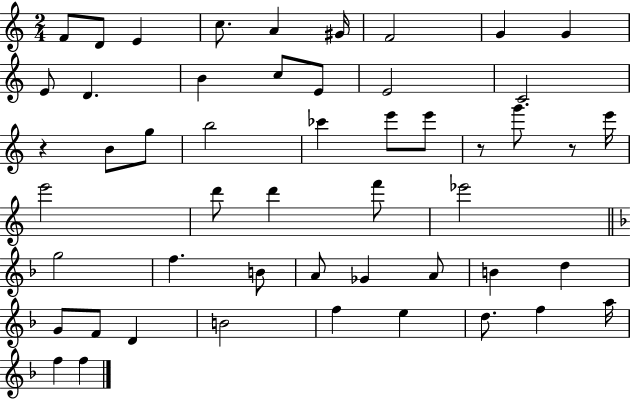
F4/e D4/e E4/q C5/e. A4/q G#4/s F4/h G4/q G4/q E4/e D4/q. B4/q C5/e E4/e E4/h C4/h R/q B4/e G5/e B5/h Cb6/q E6/e E6/e R/e G6/e. R/e E6/s E6/h D6/e D6/q F6/e Eb6/h G5/h F5/q. B4/e A4/e Gb4/q A4/e B4/q D5/q G4/e F4/e D4/q B4/h F5/q E5/q D5/e. F5/q A5/s F5/q F5/q